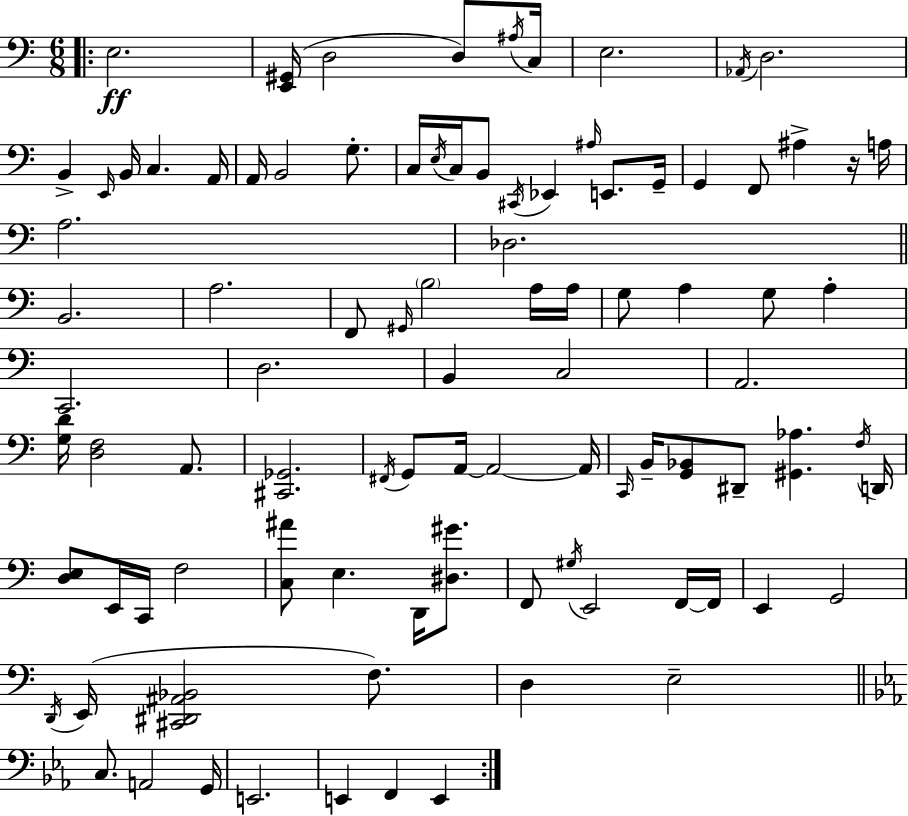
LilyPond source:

{
  \clef bass
  \numericTimeSignature
  \time 6/8
  \key c \major
  \repeat volta 2 { \bar ".|:" e2.\ff | <e, gis,>16( d2 d8) \acciaccatura { ais16 } c16 | e2. | \acciaccatura { aes,16 } d2. | \break b,4-> \grace { e,16 } b,16 c4. a,16 | a,16 b,2 g8.-. | c16 \acciaccatura { e16 } c16 b,8 \acciaccatura { cis,16 } ees,4 \grace { ais16 } e,8. g,16-- | g,4 f,8 ais4-> r16 a16 | \break a2. | des2. | \bar "||" \break \key a \minor b,2. | a2. | f,8 \grace { gis,16 } \parenthesize b2 a16 a16 | g8 a4 g8 a4-. | \break c,2. | d2. | b,4 c2 | a,2. | \break <g d'>16 <d f>2 a,8. | <cis, ges,>2. | \acciaccatura { fis,16 } g,8 a,16~ a,2~ a,16 | \grace { c,16 } b,16-- <g, bes,>8 dis,8-- <gis, aes>4. \acciaccatura { f16 } d,16 | \break <d e>8 e,16 c,16 f2 | <c ais'>8 e4. d,16 <dis gis'>8. | f,8 \acciaccatura { gis16 } e,2 f,16~ f,16 | e,4 g,2 | \break \acciaccatura { d,16 }( e,16 <cis, dis, ais, bes,>2 f8.) | d4 e2-- | \bar "||" \break \key ees \major c8. a,2 g,16 | e,2. | e,4 f,4 e,4 | }
}